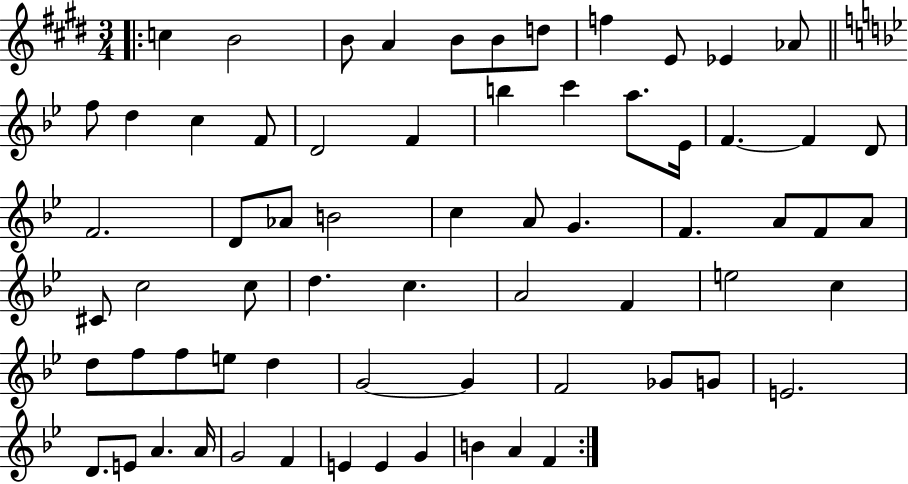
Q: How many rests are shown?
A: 0